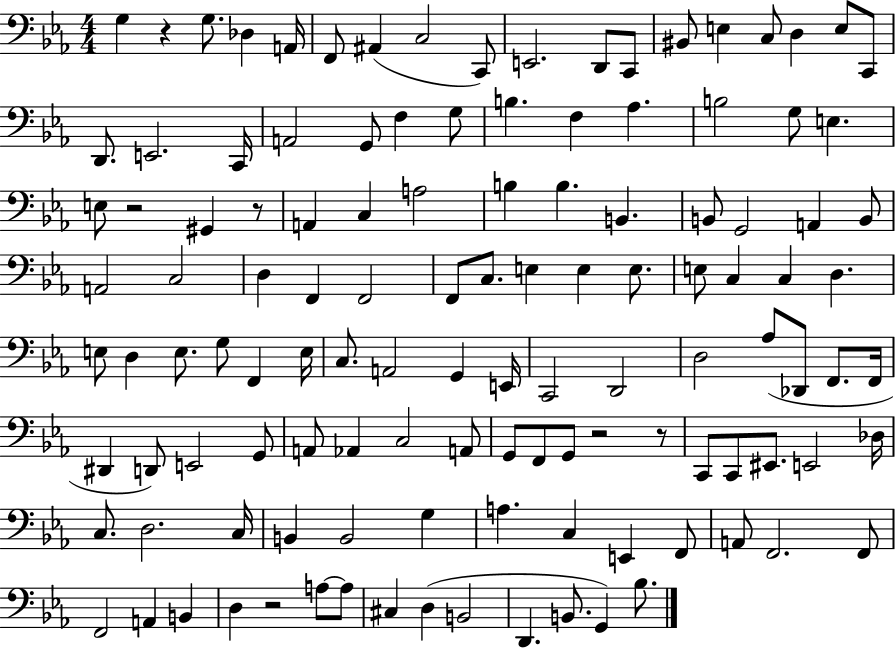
{
  \clef bass
  \numericTimeSignature
  \time 4/4
  \key ees \major
  g4 r4 g8. des4 a,16 | f,8 ais,4( c2 c,8) | e,2. d,8 c,8 | bis,8 e4 c8 d4 e8 c,8 | \break d,8. e,2. c,16 | a,2 g,8 f4 g8 | b4. f4 aes4. | b2 g8 e4. | \break e8 r2 gis,4 r8 | a,4 c4 a2 | b4 b4. b,4. | b,8 g,2 a,4 b,8 | \break a,2 c2 | d4 f,4 f,2 | f,8 c8. e4 e4 e8. | e8 c4 c4 d4. | \break e8 d4 e8. g8 f,4 e16 | c8. a,2 g,4 e,16 | c,2 d,2 | d2 aes8( des,8 f,8. f,16 | \break dis,4 d,8) e,2 g,8 | a,8 aes,4 c2 a,8 | g,8 f,8 g,8 r2 r8 | c,8 c,8 eis,8. e,2 des16 | \break c8. d2. c16 | b,4 b,2 g4 | a4. c4 e,4 f,8 | a,8 f,2. f,8 | \break f,2 a,4 b,4 | d4 r2 a8~ a8 | cis4 d4( b,2 | d,4. b,8. g,4) bes8. | \break \bar "|."
}